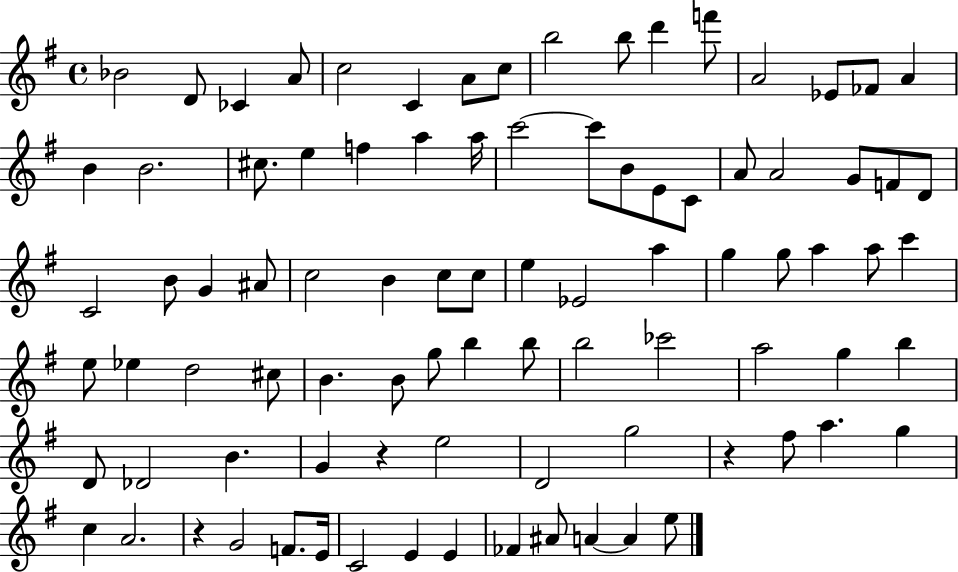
X:1
T:
M:C
L:1/8
K:G
_B4 D _C2 A | c4 C2 A c | b4 b d'2 =f' | A4 _E _F A2 |
B2 B6 | ^c3/2 e2 =f2 a2 a/2 | c'4- c' B E C | A A4 G =F D |
C4 B G2 ^A | c4 B2 c c | e2 _E4 a2 | g2 g a2 a c'2 |
e _e2 d4 ^c | B3 B g b2 b | b4 _c'4 | a4 g2 b2 |
D _D4 B3 | G2 z2 e4 | D4 g4 | z2 f a3 g2 |
c2 A6 | z2 G4 =F3/2 E/2 | C4 E2 E2 | _F2 ^A =A2- =A2 e |]